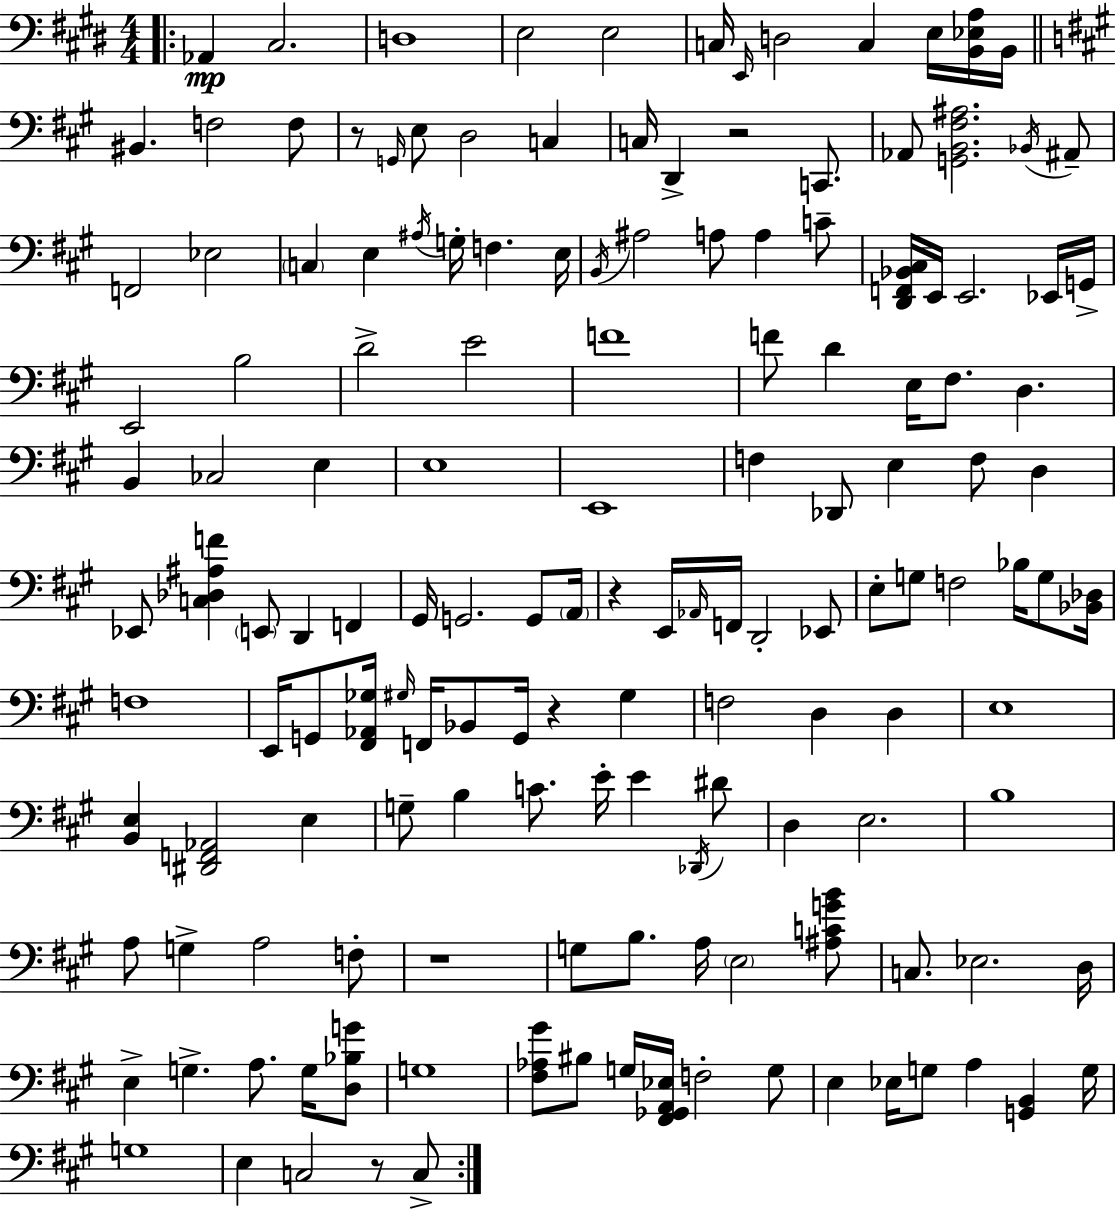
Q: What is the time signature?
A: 4/4